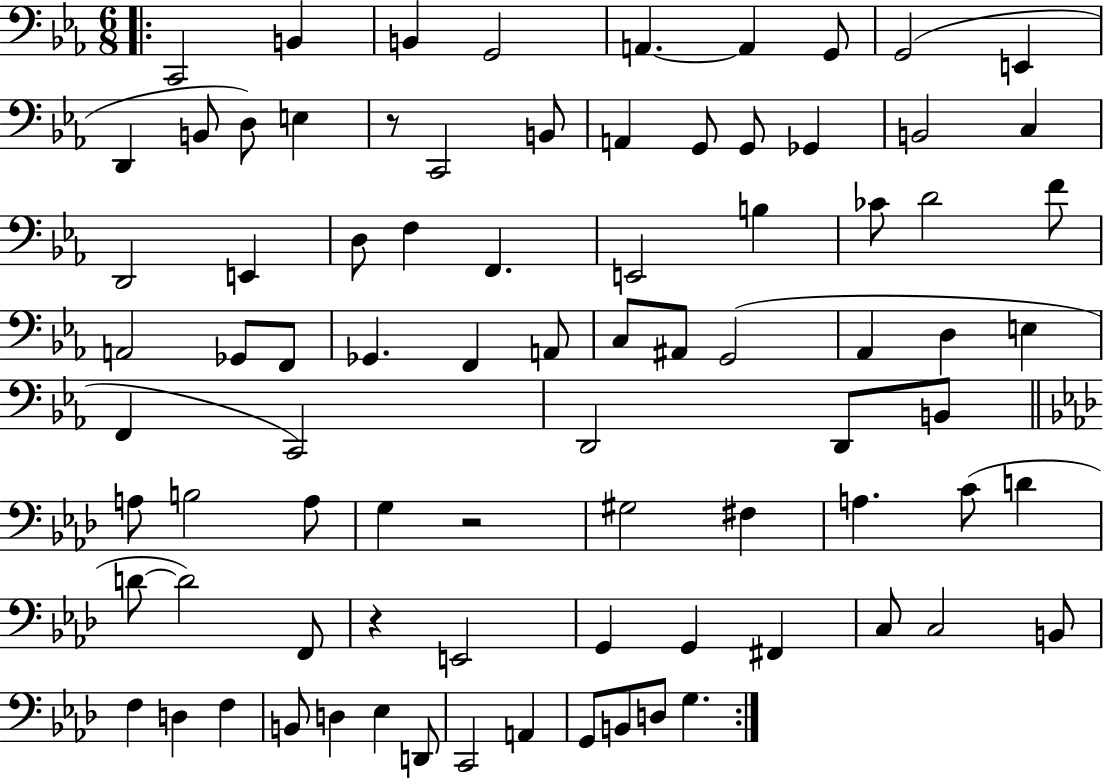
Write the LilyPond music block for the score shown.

{
  \clef bass
  \numericTimeSignature
  \time 6/8
  \key ees \major
  \repeat volta 2 { \bar ".|:" c,2 b,4 | b,4 g,2 | a,4.~ a,4 g,8 | g,2( e,4 | \break d,4 b,8 d8) e4 | r8 c,2 b,8 | a,4 g,8 g,8 ges,4 | b,2 c4 | \break d,2 e,4 | d8 f4 f,4. | e,2 b4 | ces'8 d'2 f'8 | \break a,2 ges,8 f,8 | ges,4. f,4 a,8 | c8 ais,8 g,2( | aes,4 d4 e4 | \break f,4 c,2) | d,2 d,8 b,8 | \bar "||" \break \key aes \major a8 b2 a8 | g4 r2 | gis2 fis4 | a4. c'8( d'4 | \break d'8~ d'2) f,8 | r4 e,2 | g,4 g,4 fis,4 | c8 c2 b,8 | \break f4 d4 f4 | b,8 d4 ees4 d,8 | c,2 a,4 | g,8 b,8 d8 g4. | \break }
}